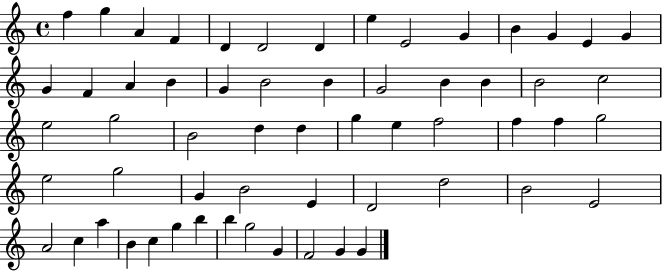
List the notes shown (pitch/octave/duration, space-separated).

F5/q G5/q A4/q F4/q D4/q D4/h D4/q E5/q E4/h G4/q B4/q G4/q E4/q G4/q G4/q F4/q A4/q B4/q G4/q B4/h B4/q G4/h B4/q B4/q B4/h C5/h E5/h G5/h B4/h D5/q D5/q G5/q E5/q F5/h F5/q F5/q G5/h E5/h G5/h G4/q B4/h E4/q D4/h D5/h B4/h E4/h A4/h C5/q A5/q B4/q C5/q G5/q B5/q B5/q G5/h G4/q F4/h G4/q G4/q